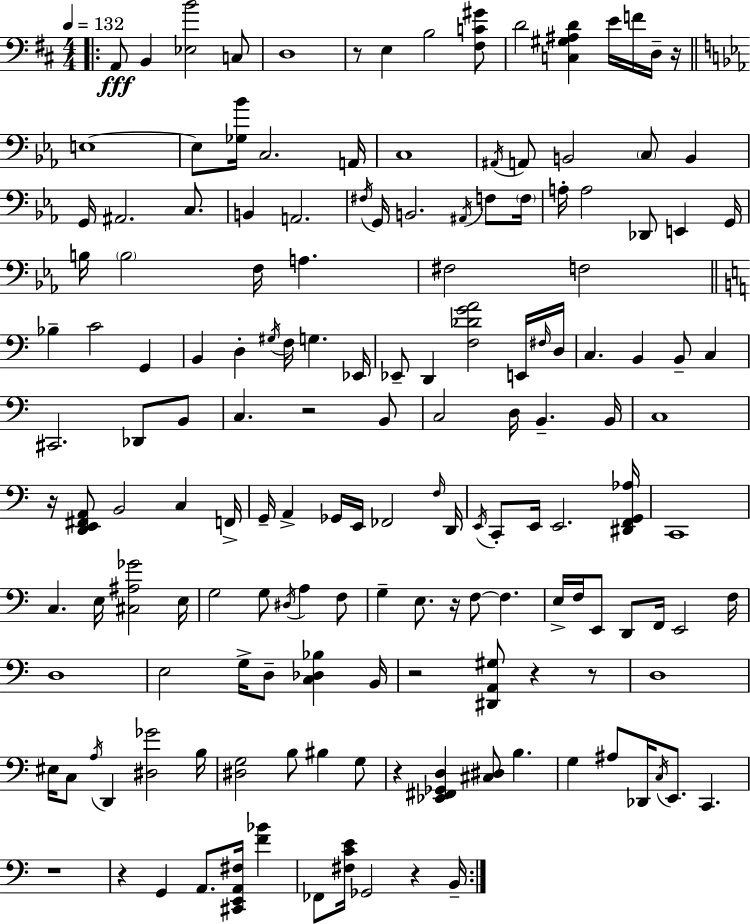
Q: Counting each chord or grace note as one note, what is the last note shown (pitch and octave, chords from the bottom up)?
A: B2